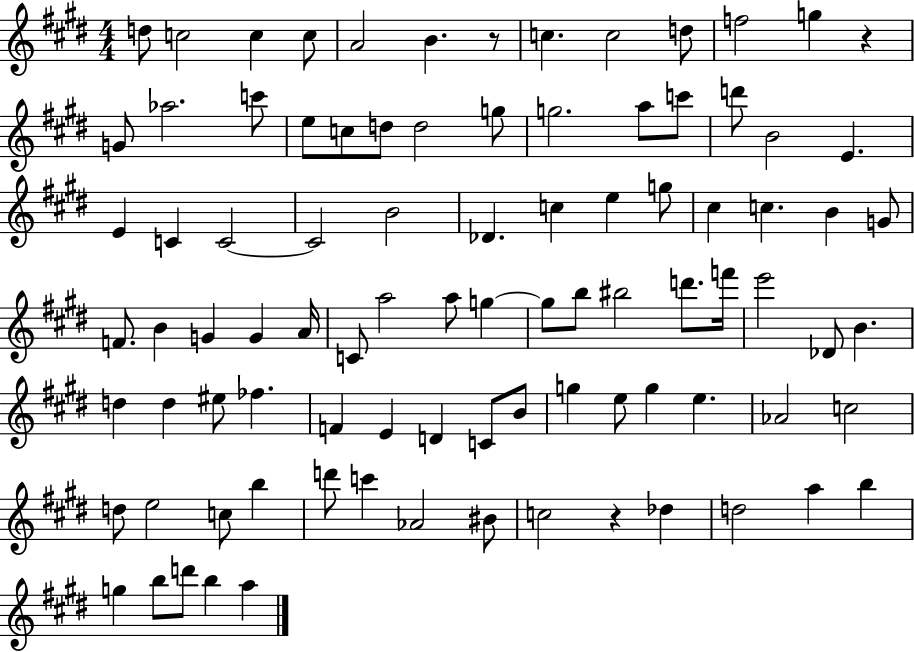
{
  \clef treble
  \numericTimeSignature
  \time 4/4
  \key e \major
  d''8 c''2 c''4 c''8 | a'2 b'4. r8 | c''4. c''2 d''8 | f''2 g''4 r4 | \break g'8 aes''2. c'''8 | e''8 c''8 d''8 d''2 g''8 | g''2. a''8 c'''8 | d'''8 b'2 e'4. | \break e'4 c'4 c'2~ | c'2 b'2 | des'4. c''4 e''4 g''8 | cis''4 c''4. b'4 g'8 | \break f'8. b'4 g'4 g'4 a'16 | c'8 a''2 a''8 g''4~ | g''8 b''8 bis''2 d'''8. f'''16 | e'''2 des'8 b'4. | \break d''4 d''4 eis''8 fes''4. | f'4 e'4 d'4 c'8 b'8 | g''4 e''8 g''4 e''4. | aes'2 c''2 | \break d''8 e''2 c''8 b''4 | d'''8 c'''4 aes'2 bis'8 | c''2 r4 des''4 | d''2 a''4 b''4 | \break g''4 b''8 d'''8 b''4 a''4 | \bar "|."
}